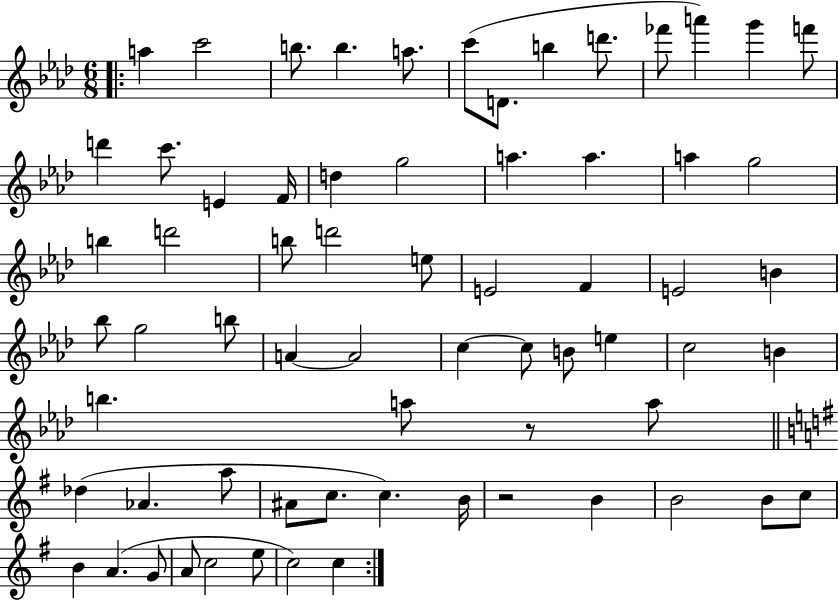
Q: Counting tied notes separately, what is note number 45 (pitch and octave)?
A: A5